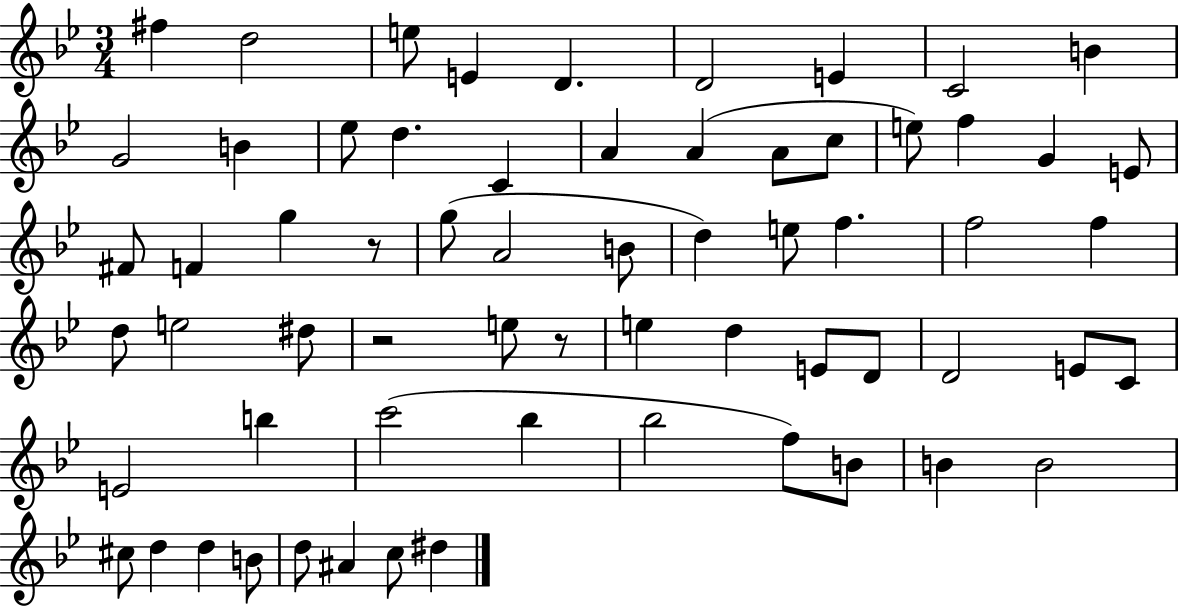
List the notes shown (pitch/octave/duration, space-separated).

F#5/q D5/h E5/e E4/q D4/q. D4/h E4/q C4/h B4/q G4/h B4/q Eb5/e D5/q. C4/q A4/q A4/q A4/e C5/e E5/e F5/q G4/q E4/e F#4/e F4/q G5/q R/e G5/e A4/h B4/e D5/q E5/e F5/q. F5/h F5/q D5/e E5/h D#5/e R/h E5/e R/e E5/q D5/q E4/e D4/e D4/h E4/e C4/e E4/h B5/q C6/h Bb5/q Bb5/h F5/e B4/e B4/q B4/h C#5/e D5/q D5/q B4/e D5/e A#4/q C5/e D#5/q